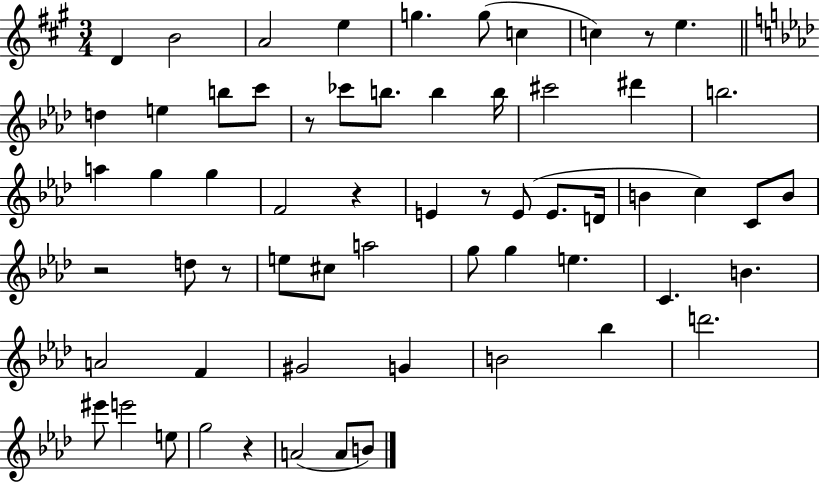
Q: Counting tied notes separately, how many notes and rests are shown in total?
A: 62